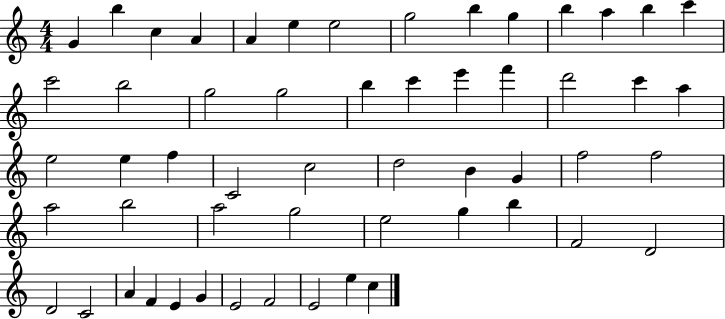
{
  \clef treble
  \numericTimeSignature
  \time 4/4
  \key c \major
  g'4 b''4 c''4 a'4 | a'4 e''4 e''2 | g''2 b''4 g''4 | b''4 a''4 b''4 c'''4 | \break c'''2 b''2 | g''2 g''2 | b''4 c'''4 e'''4 f'''4 | d'''2 c'''4 a''4 | \break e''2 e''4 f''4 | c'2 c''2 | d''2 b'4 g'4 | f''2 f''2 | \break a''2 b''2 | a''2 g''2 | e''2 g''4 b''4 | f'2 d'2 | \break d'2 c'2 | a'4 f'4 e'4 g'4 | e'2 f'2 | e'2 e''4 c''4 | \break \bar "|."
}